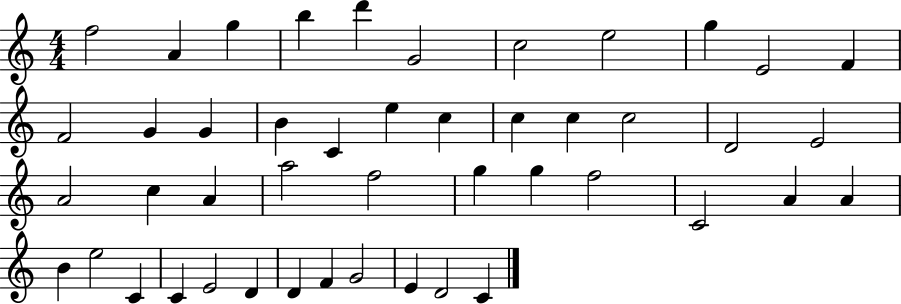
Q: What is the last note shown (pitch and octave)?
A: C4